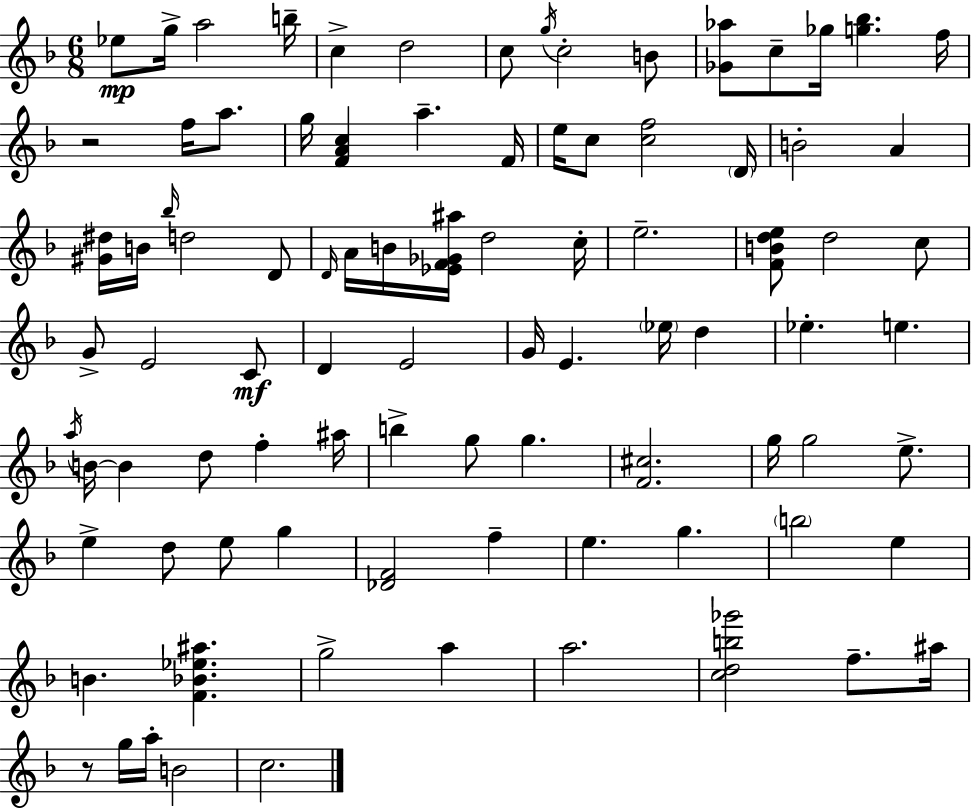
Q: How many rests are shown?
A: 2